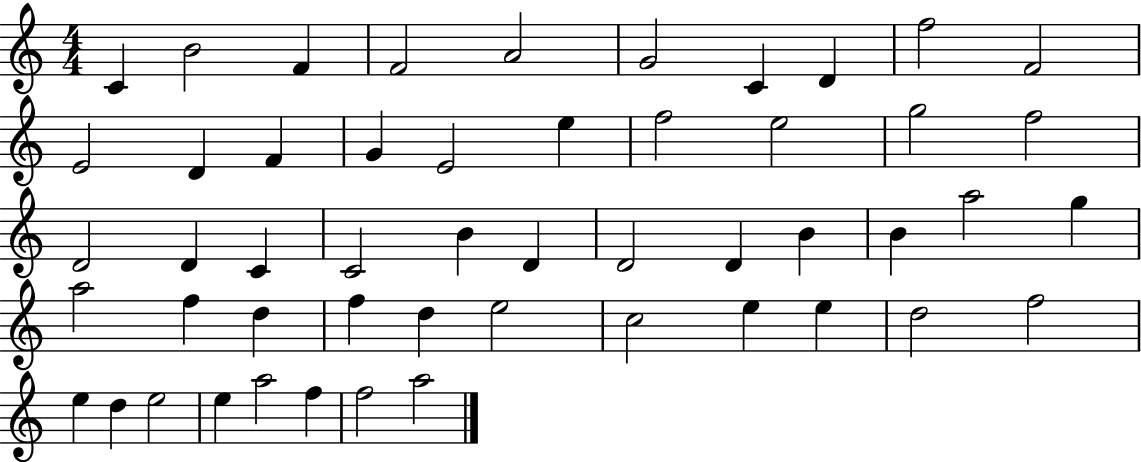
{
  \clef treble
  \numericTimeSignature
  \time 4/4
  \key c \major
  c'4 b'2 f'4 | f'2 a'2 | g'2 c'4 d'4 | f''2 f'2 | \break e'2 d'4 f'4 | g'4 e'2 e''4 | f''2 e''2 | g''2 f''2 | \break d'2 d'4 c'4 | c'2 b'4 d'4 | d'2 d'4 b'4 | b'4 a''2 g''4 | \break a''2 f''4 d''4 | f''4 d''4 e''2 | c''2 e''4 e''4 | d''2 f''2 | \break e''4 d''4 e''2 | e''4 a''2 f''4 | f''2 a''2 | \bar "|."
}